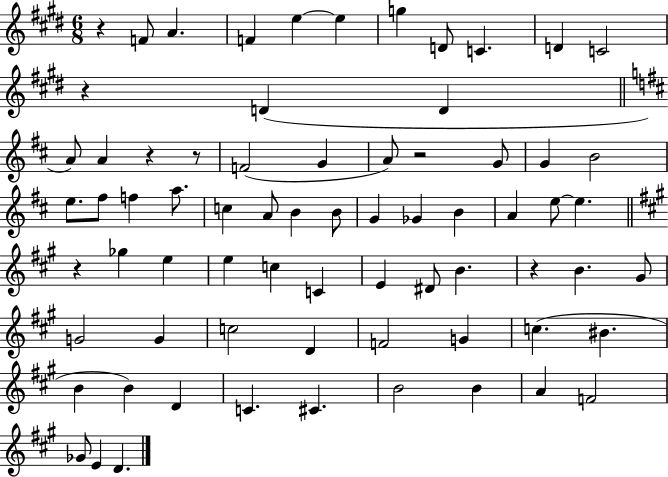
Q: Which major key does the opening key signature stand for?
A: E major